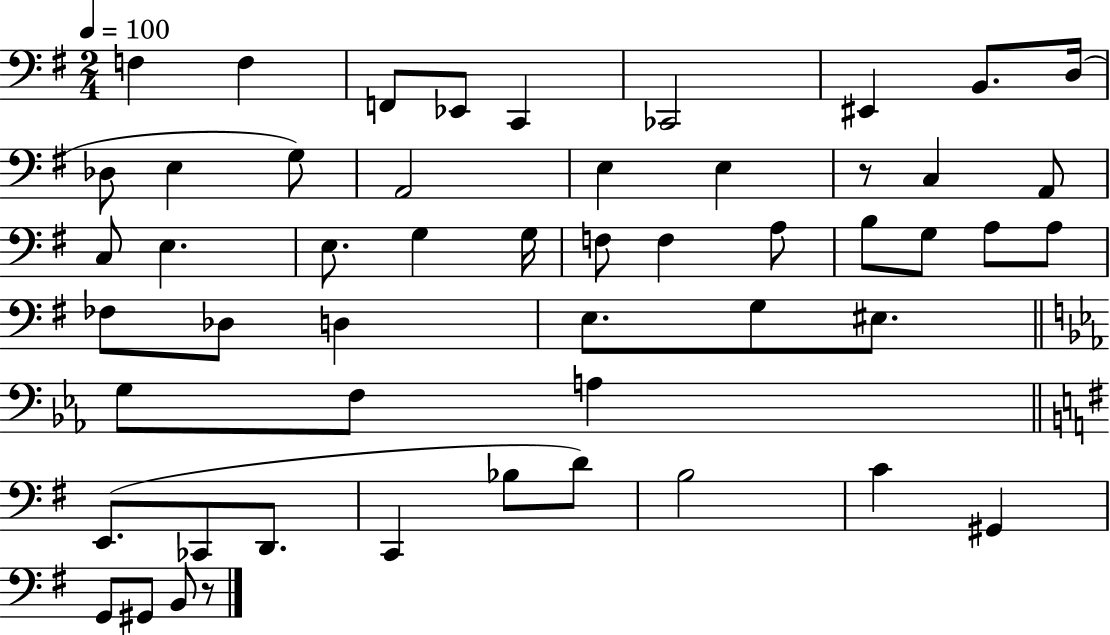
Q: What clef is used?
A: bass